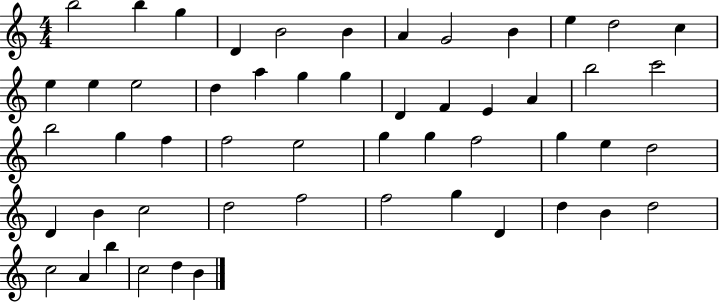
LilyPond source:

{
  \clef treble
  \numericTimeSignature
  \time 4/4
  \key c \major
  b''2 b''4 g''4 | d'4 b'2 b'4 | a'4 g'2 b'4 | e''4 d''2 c''4 | \break e''4 e''4 e''2 | d''4 a''4 g''4 g''4 | d'4 f'4 e'4 a'4 | b''2 c'''2 | \break b''2 g''4 f''4 | f''2 e''2 | g''4 g''4 f''2 | g''4 e''4 d''2 | \break d'4 b'4 c''2 | d''2 f''2 | f''2 g''4 d'4 | d''4 b'4 d''2 | \break c''2 a'4 b''4 | c''2 d''4 b'4 | \bar "|."
}